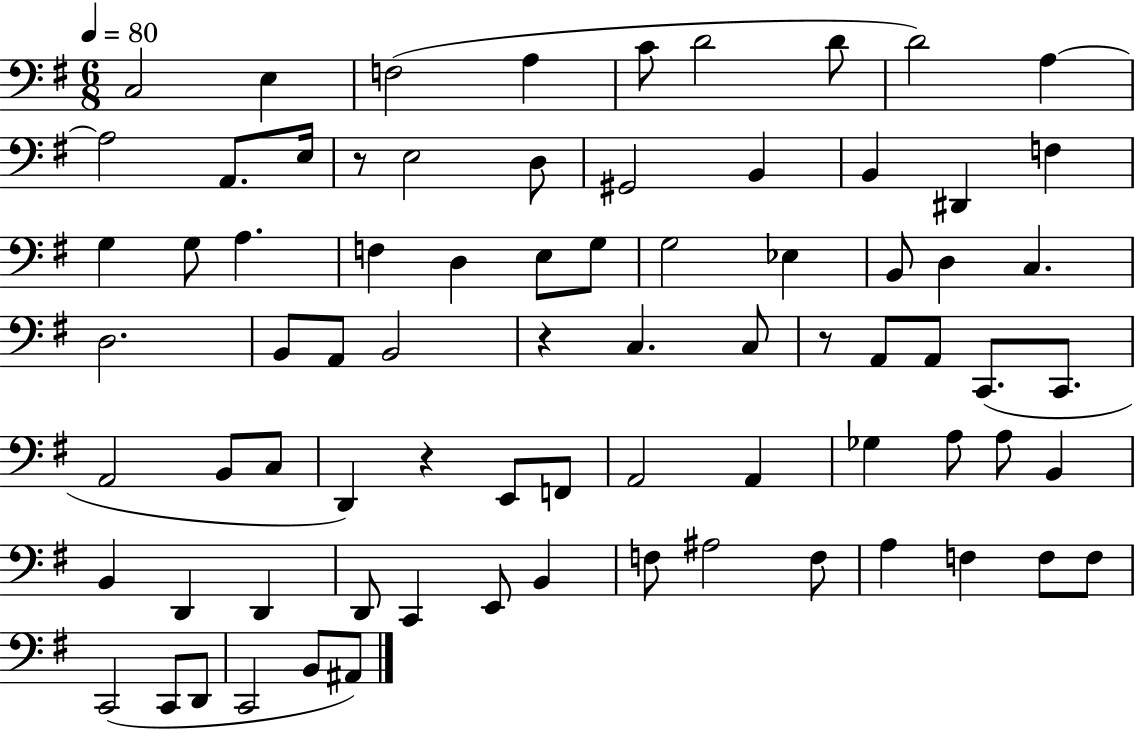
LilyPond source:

{
  \clef bass
  \numericTimeSignature
  \time 6/8
  \key g \major
  \tempo 4 = 80
  c2 e4 | f2( a4 | c'8 d'2 d'8 | d'2) a4~ | \break a2 a,8. e16 | r8 e2 d8 | gis,2 b,4 | b,4 dis,4 f4 | \break g4 g8 a4. | f4 d4 e8 g8 | g2 ees4 | b,8 d4 c4. | \break d2. | b,8 a,8 b,2 | r4 c4. c8 | r8 a,8 a,8 c,8.( c,8. | \break a,2 b,8 c8 | d,4) r4 e,8 f,8 | a,2 a,4 | ges4 a8 a8 b,4 | \break b,4 d,4 d,4 | d,8 c,4 e,8 b,4 | f8 ais2 f8 | a4 f4 f8 f8 | \break c,2( c,8 d,8 | c,2 b,8 ais,8) | \bar "|."
}